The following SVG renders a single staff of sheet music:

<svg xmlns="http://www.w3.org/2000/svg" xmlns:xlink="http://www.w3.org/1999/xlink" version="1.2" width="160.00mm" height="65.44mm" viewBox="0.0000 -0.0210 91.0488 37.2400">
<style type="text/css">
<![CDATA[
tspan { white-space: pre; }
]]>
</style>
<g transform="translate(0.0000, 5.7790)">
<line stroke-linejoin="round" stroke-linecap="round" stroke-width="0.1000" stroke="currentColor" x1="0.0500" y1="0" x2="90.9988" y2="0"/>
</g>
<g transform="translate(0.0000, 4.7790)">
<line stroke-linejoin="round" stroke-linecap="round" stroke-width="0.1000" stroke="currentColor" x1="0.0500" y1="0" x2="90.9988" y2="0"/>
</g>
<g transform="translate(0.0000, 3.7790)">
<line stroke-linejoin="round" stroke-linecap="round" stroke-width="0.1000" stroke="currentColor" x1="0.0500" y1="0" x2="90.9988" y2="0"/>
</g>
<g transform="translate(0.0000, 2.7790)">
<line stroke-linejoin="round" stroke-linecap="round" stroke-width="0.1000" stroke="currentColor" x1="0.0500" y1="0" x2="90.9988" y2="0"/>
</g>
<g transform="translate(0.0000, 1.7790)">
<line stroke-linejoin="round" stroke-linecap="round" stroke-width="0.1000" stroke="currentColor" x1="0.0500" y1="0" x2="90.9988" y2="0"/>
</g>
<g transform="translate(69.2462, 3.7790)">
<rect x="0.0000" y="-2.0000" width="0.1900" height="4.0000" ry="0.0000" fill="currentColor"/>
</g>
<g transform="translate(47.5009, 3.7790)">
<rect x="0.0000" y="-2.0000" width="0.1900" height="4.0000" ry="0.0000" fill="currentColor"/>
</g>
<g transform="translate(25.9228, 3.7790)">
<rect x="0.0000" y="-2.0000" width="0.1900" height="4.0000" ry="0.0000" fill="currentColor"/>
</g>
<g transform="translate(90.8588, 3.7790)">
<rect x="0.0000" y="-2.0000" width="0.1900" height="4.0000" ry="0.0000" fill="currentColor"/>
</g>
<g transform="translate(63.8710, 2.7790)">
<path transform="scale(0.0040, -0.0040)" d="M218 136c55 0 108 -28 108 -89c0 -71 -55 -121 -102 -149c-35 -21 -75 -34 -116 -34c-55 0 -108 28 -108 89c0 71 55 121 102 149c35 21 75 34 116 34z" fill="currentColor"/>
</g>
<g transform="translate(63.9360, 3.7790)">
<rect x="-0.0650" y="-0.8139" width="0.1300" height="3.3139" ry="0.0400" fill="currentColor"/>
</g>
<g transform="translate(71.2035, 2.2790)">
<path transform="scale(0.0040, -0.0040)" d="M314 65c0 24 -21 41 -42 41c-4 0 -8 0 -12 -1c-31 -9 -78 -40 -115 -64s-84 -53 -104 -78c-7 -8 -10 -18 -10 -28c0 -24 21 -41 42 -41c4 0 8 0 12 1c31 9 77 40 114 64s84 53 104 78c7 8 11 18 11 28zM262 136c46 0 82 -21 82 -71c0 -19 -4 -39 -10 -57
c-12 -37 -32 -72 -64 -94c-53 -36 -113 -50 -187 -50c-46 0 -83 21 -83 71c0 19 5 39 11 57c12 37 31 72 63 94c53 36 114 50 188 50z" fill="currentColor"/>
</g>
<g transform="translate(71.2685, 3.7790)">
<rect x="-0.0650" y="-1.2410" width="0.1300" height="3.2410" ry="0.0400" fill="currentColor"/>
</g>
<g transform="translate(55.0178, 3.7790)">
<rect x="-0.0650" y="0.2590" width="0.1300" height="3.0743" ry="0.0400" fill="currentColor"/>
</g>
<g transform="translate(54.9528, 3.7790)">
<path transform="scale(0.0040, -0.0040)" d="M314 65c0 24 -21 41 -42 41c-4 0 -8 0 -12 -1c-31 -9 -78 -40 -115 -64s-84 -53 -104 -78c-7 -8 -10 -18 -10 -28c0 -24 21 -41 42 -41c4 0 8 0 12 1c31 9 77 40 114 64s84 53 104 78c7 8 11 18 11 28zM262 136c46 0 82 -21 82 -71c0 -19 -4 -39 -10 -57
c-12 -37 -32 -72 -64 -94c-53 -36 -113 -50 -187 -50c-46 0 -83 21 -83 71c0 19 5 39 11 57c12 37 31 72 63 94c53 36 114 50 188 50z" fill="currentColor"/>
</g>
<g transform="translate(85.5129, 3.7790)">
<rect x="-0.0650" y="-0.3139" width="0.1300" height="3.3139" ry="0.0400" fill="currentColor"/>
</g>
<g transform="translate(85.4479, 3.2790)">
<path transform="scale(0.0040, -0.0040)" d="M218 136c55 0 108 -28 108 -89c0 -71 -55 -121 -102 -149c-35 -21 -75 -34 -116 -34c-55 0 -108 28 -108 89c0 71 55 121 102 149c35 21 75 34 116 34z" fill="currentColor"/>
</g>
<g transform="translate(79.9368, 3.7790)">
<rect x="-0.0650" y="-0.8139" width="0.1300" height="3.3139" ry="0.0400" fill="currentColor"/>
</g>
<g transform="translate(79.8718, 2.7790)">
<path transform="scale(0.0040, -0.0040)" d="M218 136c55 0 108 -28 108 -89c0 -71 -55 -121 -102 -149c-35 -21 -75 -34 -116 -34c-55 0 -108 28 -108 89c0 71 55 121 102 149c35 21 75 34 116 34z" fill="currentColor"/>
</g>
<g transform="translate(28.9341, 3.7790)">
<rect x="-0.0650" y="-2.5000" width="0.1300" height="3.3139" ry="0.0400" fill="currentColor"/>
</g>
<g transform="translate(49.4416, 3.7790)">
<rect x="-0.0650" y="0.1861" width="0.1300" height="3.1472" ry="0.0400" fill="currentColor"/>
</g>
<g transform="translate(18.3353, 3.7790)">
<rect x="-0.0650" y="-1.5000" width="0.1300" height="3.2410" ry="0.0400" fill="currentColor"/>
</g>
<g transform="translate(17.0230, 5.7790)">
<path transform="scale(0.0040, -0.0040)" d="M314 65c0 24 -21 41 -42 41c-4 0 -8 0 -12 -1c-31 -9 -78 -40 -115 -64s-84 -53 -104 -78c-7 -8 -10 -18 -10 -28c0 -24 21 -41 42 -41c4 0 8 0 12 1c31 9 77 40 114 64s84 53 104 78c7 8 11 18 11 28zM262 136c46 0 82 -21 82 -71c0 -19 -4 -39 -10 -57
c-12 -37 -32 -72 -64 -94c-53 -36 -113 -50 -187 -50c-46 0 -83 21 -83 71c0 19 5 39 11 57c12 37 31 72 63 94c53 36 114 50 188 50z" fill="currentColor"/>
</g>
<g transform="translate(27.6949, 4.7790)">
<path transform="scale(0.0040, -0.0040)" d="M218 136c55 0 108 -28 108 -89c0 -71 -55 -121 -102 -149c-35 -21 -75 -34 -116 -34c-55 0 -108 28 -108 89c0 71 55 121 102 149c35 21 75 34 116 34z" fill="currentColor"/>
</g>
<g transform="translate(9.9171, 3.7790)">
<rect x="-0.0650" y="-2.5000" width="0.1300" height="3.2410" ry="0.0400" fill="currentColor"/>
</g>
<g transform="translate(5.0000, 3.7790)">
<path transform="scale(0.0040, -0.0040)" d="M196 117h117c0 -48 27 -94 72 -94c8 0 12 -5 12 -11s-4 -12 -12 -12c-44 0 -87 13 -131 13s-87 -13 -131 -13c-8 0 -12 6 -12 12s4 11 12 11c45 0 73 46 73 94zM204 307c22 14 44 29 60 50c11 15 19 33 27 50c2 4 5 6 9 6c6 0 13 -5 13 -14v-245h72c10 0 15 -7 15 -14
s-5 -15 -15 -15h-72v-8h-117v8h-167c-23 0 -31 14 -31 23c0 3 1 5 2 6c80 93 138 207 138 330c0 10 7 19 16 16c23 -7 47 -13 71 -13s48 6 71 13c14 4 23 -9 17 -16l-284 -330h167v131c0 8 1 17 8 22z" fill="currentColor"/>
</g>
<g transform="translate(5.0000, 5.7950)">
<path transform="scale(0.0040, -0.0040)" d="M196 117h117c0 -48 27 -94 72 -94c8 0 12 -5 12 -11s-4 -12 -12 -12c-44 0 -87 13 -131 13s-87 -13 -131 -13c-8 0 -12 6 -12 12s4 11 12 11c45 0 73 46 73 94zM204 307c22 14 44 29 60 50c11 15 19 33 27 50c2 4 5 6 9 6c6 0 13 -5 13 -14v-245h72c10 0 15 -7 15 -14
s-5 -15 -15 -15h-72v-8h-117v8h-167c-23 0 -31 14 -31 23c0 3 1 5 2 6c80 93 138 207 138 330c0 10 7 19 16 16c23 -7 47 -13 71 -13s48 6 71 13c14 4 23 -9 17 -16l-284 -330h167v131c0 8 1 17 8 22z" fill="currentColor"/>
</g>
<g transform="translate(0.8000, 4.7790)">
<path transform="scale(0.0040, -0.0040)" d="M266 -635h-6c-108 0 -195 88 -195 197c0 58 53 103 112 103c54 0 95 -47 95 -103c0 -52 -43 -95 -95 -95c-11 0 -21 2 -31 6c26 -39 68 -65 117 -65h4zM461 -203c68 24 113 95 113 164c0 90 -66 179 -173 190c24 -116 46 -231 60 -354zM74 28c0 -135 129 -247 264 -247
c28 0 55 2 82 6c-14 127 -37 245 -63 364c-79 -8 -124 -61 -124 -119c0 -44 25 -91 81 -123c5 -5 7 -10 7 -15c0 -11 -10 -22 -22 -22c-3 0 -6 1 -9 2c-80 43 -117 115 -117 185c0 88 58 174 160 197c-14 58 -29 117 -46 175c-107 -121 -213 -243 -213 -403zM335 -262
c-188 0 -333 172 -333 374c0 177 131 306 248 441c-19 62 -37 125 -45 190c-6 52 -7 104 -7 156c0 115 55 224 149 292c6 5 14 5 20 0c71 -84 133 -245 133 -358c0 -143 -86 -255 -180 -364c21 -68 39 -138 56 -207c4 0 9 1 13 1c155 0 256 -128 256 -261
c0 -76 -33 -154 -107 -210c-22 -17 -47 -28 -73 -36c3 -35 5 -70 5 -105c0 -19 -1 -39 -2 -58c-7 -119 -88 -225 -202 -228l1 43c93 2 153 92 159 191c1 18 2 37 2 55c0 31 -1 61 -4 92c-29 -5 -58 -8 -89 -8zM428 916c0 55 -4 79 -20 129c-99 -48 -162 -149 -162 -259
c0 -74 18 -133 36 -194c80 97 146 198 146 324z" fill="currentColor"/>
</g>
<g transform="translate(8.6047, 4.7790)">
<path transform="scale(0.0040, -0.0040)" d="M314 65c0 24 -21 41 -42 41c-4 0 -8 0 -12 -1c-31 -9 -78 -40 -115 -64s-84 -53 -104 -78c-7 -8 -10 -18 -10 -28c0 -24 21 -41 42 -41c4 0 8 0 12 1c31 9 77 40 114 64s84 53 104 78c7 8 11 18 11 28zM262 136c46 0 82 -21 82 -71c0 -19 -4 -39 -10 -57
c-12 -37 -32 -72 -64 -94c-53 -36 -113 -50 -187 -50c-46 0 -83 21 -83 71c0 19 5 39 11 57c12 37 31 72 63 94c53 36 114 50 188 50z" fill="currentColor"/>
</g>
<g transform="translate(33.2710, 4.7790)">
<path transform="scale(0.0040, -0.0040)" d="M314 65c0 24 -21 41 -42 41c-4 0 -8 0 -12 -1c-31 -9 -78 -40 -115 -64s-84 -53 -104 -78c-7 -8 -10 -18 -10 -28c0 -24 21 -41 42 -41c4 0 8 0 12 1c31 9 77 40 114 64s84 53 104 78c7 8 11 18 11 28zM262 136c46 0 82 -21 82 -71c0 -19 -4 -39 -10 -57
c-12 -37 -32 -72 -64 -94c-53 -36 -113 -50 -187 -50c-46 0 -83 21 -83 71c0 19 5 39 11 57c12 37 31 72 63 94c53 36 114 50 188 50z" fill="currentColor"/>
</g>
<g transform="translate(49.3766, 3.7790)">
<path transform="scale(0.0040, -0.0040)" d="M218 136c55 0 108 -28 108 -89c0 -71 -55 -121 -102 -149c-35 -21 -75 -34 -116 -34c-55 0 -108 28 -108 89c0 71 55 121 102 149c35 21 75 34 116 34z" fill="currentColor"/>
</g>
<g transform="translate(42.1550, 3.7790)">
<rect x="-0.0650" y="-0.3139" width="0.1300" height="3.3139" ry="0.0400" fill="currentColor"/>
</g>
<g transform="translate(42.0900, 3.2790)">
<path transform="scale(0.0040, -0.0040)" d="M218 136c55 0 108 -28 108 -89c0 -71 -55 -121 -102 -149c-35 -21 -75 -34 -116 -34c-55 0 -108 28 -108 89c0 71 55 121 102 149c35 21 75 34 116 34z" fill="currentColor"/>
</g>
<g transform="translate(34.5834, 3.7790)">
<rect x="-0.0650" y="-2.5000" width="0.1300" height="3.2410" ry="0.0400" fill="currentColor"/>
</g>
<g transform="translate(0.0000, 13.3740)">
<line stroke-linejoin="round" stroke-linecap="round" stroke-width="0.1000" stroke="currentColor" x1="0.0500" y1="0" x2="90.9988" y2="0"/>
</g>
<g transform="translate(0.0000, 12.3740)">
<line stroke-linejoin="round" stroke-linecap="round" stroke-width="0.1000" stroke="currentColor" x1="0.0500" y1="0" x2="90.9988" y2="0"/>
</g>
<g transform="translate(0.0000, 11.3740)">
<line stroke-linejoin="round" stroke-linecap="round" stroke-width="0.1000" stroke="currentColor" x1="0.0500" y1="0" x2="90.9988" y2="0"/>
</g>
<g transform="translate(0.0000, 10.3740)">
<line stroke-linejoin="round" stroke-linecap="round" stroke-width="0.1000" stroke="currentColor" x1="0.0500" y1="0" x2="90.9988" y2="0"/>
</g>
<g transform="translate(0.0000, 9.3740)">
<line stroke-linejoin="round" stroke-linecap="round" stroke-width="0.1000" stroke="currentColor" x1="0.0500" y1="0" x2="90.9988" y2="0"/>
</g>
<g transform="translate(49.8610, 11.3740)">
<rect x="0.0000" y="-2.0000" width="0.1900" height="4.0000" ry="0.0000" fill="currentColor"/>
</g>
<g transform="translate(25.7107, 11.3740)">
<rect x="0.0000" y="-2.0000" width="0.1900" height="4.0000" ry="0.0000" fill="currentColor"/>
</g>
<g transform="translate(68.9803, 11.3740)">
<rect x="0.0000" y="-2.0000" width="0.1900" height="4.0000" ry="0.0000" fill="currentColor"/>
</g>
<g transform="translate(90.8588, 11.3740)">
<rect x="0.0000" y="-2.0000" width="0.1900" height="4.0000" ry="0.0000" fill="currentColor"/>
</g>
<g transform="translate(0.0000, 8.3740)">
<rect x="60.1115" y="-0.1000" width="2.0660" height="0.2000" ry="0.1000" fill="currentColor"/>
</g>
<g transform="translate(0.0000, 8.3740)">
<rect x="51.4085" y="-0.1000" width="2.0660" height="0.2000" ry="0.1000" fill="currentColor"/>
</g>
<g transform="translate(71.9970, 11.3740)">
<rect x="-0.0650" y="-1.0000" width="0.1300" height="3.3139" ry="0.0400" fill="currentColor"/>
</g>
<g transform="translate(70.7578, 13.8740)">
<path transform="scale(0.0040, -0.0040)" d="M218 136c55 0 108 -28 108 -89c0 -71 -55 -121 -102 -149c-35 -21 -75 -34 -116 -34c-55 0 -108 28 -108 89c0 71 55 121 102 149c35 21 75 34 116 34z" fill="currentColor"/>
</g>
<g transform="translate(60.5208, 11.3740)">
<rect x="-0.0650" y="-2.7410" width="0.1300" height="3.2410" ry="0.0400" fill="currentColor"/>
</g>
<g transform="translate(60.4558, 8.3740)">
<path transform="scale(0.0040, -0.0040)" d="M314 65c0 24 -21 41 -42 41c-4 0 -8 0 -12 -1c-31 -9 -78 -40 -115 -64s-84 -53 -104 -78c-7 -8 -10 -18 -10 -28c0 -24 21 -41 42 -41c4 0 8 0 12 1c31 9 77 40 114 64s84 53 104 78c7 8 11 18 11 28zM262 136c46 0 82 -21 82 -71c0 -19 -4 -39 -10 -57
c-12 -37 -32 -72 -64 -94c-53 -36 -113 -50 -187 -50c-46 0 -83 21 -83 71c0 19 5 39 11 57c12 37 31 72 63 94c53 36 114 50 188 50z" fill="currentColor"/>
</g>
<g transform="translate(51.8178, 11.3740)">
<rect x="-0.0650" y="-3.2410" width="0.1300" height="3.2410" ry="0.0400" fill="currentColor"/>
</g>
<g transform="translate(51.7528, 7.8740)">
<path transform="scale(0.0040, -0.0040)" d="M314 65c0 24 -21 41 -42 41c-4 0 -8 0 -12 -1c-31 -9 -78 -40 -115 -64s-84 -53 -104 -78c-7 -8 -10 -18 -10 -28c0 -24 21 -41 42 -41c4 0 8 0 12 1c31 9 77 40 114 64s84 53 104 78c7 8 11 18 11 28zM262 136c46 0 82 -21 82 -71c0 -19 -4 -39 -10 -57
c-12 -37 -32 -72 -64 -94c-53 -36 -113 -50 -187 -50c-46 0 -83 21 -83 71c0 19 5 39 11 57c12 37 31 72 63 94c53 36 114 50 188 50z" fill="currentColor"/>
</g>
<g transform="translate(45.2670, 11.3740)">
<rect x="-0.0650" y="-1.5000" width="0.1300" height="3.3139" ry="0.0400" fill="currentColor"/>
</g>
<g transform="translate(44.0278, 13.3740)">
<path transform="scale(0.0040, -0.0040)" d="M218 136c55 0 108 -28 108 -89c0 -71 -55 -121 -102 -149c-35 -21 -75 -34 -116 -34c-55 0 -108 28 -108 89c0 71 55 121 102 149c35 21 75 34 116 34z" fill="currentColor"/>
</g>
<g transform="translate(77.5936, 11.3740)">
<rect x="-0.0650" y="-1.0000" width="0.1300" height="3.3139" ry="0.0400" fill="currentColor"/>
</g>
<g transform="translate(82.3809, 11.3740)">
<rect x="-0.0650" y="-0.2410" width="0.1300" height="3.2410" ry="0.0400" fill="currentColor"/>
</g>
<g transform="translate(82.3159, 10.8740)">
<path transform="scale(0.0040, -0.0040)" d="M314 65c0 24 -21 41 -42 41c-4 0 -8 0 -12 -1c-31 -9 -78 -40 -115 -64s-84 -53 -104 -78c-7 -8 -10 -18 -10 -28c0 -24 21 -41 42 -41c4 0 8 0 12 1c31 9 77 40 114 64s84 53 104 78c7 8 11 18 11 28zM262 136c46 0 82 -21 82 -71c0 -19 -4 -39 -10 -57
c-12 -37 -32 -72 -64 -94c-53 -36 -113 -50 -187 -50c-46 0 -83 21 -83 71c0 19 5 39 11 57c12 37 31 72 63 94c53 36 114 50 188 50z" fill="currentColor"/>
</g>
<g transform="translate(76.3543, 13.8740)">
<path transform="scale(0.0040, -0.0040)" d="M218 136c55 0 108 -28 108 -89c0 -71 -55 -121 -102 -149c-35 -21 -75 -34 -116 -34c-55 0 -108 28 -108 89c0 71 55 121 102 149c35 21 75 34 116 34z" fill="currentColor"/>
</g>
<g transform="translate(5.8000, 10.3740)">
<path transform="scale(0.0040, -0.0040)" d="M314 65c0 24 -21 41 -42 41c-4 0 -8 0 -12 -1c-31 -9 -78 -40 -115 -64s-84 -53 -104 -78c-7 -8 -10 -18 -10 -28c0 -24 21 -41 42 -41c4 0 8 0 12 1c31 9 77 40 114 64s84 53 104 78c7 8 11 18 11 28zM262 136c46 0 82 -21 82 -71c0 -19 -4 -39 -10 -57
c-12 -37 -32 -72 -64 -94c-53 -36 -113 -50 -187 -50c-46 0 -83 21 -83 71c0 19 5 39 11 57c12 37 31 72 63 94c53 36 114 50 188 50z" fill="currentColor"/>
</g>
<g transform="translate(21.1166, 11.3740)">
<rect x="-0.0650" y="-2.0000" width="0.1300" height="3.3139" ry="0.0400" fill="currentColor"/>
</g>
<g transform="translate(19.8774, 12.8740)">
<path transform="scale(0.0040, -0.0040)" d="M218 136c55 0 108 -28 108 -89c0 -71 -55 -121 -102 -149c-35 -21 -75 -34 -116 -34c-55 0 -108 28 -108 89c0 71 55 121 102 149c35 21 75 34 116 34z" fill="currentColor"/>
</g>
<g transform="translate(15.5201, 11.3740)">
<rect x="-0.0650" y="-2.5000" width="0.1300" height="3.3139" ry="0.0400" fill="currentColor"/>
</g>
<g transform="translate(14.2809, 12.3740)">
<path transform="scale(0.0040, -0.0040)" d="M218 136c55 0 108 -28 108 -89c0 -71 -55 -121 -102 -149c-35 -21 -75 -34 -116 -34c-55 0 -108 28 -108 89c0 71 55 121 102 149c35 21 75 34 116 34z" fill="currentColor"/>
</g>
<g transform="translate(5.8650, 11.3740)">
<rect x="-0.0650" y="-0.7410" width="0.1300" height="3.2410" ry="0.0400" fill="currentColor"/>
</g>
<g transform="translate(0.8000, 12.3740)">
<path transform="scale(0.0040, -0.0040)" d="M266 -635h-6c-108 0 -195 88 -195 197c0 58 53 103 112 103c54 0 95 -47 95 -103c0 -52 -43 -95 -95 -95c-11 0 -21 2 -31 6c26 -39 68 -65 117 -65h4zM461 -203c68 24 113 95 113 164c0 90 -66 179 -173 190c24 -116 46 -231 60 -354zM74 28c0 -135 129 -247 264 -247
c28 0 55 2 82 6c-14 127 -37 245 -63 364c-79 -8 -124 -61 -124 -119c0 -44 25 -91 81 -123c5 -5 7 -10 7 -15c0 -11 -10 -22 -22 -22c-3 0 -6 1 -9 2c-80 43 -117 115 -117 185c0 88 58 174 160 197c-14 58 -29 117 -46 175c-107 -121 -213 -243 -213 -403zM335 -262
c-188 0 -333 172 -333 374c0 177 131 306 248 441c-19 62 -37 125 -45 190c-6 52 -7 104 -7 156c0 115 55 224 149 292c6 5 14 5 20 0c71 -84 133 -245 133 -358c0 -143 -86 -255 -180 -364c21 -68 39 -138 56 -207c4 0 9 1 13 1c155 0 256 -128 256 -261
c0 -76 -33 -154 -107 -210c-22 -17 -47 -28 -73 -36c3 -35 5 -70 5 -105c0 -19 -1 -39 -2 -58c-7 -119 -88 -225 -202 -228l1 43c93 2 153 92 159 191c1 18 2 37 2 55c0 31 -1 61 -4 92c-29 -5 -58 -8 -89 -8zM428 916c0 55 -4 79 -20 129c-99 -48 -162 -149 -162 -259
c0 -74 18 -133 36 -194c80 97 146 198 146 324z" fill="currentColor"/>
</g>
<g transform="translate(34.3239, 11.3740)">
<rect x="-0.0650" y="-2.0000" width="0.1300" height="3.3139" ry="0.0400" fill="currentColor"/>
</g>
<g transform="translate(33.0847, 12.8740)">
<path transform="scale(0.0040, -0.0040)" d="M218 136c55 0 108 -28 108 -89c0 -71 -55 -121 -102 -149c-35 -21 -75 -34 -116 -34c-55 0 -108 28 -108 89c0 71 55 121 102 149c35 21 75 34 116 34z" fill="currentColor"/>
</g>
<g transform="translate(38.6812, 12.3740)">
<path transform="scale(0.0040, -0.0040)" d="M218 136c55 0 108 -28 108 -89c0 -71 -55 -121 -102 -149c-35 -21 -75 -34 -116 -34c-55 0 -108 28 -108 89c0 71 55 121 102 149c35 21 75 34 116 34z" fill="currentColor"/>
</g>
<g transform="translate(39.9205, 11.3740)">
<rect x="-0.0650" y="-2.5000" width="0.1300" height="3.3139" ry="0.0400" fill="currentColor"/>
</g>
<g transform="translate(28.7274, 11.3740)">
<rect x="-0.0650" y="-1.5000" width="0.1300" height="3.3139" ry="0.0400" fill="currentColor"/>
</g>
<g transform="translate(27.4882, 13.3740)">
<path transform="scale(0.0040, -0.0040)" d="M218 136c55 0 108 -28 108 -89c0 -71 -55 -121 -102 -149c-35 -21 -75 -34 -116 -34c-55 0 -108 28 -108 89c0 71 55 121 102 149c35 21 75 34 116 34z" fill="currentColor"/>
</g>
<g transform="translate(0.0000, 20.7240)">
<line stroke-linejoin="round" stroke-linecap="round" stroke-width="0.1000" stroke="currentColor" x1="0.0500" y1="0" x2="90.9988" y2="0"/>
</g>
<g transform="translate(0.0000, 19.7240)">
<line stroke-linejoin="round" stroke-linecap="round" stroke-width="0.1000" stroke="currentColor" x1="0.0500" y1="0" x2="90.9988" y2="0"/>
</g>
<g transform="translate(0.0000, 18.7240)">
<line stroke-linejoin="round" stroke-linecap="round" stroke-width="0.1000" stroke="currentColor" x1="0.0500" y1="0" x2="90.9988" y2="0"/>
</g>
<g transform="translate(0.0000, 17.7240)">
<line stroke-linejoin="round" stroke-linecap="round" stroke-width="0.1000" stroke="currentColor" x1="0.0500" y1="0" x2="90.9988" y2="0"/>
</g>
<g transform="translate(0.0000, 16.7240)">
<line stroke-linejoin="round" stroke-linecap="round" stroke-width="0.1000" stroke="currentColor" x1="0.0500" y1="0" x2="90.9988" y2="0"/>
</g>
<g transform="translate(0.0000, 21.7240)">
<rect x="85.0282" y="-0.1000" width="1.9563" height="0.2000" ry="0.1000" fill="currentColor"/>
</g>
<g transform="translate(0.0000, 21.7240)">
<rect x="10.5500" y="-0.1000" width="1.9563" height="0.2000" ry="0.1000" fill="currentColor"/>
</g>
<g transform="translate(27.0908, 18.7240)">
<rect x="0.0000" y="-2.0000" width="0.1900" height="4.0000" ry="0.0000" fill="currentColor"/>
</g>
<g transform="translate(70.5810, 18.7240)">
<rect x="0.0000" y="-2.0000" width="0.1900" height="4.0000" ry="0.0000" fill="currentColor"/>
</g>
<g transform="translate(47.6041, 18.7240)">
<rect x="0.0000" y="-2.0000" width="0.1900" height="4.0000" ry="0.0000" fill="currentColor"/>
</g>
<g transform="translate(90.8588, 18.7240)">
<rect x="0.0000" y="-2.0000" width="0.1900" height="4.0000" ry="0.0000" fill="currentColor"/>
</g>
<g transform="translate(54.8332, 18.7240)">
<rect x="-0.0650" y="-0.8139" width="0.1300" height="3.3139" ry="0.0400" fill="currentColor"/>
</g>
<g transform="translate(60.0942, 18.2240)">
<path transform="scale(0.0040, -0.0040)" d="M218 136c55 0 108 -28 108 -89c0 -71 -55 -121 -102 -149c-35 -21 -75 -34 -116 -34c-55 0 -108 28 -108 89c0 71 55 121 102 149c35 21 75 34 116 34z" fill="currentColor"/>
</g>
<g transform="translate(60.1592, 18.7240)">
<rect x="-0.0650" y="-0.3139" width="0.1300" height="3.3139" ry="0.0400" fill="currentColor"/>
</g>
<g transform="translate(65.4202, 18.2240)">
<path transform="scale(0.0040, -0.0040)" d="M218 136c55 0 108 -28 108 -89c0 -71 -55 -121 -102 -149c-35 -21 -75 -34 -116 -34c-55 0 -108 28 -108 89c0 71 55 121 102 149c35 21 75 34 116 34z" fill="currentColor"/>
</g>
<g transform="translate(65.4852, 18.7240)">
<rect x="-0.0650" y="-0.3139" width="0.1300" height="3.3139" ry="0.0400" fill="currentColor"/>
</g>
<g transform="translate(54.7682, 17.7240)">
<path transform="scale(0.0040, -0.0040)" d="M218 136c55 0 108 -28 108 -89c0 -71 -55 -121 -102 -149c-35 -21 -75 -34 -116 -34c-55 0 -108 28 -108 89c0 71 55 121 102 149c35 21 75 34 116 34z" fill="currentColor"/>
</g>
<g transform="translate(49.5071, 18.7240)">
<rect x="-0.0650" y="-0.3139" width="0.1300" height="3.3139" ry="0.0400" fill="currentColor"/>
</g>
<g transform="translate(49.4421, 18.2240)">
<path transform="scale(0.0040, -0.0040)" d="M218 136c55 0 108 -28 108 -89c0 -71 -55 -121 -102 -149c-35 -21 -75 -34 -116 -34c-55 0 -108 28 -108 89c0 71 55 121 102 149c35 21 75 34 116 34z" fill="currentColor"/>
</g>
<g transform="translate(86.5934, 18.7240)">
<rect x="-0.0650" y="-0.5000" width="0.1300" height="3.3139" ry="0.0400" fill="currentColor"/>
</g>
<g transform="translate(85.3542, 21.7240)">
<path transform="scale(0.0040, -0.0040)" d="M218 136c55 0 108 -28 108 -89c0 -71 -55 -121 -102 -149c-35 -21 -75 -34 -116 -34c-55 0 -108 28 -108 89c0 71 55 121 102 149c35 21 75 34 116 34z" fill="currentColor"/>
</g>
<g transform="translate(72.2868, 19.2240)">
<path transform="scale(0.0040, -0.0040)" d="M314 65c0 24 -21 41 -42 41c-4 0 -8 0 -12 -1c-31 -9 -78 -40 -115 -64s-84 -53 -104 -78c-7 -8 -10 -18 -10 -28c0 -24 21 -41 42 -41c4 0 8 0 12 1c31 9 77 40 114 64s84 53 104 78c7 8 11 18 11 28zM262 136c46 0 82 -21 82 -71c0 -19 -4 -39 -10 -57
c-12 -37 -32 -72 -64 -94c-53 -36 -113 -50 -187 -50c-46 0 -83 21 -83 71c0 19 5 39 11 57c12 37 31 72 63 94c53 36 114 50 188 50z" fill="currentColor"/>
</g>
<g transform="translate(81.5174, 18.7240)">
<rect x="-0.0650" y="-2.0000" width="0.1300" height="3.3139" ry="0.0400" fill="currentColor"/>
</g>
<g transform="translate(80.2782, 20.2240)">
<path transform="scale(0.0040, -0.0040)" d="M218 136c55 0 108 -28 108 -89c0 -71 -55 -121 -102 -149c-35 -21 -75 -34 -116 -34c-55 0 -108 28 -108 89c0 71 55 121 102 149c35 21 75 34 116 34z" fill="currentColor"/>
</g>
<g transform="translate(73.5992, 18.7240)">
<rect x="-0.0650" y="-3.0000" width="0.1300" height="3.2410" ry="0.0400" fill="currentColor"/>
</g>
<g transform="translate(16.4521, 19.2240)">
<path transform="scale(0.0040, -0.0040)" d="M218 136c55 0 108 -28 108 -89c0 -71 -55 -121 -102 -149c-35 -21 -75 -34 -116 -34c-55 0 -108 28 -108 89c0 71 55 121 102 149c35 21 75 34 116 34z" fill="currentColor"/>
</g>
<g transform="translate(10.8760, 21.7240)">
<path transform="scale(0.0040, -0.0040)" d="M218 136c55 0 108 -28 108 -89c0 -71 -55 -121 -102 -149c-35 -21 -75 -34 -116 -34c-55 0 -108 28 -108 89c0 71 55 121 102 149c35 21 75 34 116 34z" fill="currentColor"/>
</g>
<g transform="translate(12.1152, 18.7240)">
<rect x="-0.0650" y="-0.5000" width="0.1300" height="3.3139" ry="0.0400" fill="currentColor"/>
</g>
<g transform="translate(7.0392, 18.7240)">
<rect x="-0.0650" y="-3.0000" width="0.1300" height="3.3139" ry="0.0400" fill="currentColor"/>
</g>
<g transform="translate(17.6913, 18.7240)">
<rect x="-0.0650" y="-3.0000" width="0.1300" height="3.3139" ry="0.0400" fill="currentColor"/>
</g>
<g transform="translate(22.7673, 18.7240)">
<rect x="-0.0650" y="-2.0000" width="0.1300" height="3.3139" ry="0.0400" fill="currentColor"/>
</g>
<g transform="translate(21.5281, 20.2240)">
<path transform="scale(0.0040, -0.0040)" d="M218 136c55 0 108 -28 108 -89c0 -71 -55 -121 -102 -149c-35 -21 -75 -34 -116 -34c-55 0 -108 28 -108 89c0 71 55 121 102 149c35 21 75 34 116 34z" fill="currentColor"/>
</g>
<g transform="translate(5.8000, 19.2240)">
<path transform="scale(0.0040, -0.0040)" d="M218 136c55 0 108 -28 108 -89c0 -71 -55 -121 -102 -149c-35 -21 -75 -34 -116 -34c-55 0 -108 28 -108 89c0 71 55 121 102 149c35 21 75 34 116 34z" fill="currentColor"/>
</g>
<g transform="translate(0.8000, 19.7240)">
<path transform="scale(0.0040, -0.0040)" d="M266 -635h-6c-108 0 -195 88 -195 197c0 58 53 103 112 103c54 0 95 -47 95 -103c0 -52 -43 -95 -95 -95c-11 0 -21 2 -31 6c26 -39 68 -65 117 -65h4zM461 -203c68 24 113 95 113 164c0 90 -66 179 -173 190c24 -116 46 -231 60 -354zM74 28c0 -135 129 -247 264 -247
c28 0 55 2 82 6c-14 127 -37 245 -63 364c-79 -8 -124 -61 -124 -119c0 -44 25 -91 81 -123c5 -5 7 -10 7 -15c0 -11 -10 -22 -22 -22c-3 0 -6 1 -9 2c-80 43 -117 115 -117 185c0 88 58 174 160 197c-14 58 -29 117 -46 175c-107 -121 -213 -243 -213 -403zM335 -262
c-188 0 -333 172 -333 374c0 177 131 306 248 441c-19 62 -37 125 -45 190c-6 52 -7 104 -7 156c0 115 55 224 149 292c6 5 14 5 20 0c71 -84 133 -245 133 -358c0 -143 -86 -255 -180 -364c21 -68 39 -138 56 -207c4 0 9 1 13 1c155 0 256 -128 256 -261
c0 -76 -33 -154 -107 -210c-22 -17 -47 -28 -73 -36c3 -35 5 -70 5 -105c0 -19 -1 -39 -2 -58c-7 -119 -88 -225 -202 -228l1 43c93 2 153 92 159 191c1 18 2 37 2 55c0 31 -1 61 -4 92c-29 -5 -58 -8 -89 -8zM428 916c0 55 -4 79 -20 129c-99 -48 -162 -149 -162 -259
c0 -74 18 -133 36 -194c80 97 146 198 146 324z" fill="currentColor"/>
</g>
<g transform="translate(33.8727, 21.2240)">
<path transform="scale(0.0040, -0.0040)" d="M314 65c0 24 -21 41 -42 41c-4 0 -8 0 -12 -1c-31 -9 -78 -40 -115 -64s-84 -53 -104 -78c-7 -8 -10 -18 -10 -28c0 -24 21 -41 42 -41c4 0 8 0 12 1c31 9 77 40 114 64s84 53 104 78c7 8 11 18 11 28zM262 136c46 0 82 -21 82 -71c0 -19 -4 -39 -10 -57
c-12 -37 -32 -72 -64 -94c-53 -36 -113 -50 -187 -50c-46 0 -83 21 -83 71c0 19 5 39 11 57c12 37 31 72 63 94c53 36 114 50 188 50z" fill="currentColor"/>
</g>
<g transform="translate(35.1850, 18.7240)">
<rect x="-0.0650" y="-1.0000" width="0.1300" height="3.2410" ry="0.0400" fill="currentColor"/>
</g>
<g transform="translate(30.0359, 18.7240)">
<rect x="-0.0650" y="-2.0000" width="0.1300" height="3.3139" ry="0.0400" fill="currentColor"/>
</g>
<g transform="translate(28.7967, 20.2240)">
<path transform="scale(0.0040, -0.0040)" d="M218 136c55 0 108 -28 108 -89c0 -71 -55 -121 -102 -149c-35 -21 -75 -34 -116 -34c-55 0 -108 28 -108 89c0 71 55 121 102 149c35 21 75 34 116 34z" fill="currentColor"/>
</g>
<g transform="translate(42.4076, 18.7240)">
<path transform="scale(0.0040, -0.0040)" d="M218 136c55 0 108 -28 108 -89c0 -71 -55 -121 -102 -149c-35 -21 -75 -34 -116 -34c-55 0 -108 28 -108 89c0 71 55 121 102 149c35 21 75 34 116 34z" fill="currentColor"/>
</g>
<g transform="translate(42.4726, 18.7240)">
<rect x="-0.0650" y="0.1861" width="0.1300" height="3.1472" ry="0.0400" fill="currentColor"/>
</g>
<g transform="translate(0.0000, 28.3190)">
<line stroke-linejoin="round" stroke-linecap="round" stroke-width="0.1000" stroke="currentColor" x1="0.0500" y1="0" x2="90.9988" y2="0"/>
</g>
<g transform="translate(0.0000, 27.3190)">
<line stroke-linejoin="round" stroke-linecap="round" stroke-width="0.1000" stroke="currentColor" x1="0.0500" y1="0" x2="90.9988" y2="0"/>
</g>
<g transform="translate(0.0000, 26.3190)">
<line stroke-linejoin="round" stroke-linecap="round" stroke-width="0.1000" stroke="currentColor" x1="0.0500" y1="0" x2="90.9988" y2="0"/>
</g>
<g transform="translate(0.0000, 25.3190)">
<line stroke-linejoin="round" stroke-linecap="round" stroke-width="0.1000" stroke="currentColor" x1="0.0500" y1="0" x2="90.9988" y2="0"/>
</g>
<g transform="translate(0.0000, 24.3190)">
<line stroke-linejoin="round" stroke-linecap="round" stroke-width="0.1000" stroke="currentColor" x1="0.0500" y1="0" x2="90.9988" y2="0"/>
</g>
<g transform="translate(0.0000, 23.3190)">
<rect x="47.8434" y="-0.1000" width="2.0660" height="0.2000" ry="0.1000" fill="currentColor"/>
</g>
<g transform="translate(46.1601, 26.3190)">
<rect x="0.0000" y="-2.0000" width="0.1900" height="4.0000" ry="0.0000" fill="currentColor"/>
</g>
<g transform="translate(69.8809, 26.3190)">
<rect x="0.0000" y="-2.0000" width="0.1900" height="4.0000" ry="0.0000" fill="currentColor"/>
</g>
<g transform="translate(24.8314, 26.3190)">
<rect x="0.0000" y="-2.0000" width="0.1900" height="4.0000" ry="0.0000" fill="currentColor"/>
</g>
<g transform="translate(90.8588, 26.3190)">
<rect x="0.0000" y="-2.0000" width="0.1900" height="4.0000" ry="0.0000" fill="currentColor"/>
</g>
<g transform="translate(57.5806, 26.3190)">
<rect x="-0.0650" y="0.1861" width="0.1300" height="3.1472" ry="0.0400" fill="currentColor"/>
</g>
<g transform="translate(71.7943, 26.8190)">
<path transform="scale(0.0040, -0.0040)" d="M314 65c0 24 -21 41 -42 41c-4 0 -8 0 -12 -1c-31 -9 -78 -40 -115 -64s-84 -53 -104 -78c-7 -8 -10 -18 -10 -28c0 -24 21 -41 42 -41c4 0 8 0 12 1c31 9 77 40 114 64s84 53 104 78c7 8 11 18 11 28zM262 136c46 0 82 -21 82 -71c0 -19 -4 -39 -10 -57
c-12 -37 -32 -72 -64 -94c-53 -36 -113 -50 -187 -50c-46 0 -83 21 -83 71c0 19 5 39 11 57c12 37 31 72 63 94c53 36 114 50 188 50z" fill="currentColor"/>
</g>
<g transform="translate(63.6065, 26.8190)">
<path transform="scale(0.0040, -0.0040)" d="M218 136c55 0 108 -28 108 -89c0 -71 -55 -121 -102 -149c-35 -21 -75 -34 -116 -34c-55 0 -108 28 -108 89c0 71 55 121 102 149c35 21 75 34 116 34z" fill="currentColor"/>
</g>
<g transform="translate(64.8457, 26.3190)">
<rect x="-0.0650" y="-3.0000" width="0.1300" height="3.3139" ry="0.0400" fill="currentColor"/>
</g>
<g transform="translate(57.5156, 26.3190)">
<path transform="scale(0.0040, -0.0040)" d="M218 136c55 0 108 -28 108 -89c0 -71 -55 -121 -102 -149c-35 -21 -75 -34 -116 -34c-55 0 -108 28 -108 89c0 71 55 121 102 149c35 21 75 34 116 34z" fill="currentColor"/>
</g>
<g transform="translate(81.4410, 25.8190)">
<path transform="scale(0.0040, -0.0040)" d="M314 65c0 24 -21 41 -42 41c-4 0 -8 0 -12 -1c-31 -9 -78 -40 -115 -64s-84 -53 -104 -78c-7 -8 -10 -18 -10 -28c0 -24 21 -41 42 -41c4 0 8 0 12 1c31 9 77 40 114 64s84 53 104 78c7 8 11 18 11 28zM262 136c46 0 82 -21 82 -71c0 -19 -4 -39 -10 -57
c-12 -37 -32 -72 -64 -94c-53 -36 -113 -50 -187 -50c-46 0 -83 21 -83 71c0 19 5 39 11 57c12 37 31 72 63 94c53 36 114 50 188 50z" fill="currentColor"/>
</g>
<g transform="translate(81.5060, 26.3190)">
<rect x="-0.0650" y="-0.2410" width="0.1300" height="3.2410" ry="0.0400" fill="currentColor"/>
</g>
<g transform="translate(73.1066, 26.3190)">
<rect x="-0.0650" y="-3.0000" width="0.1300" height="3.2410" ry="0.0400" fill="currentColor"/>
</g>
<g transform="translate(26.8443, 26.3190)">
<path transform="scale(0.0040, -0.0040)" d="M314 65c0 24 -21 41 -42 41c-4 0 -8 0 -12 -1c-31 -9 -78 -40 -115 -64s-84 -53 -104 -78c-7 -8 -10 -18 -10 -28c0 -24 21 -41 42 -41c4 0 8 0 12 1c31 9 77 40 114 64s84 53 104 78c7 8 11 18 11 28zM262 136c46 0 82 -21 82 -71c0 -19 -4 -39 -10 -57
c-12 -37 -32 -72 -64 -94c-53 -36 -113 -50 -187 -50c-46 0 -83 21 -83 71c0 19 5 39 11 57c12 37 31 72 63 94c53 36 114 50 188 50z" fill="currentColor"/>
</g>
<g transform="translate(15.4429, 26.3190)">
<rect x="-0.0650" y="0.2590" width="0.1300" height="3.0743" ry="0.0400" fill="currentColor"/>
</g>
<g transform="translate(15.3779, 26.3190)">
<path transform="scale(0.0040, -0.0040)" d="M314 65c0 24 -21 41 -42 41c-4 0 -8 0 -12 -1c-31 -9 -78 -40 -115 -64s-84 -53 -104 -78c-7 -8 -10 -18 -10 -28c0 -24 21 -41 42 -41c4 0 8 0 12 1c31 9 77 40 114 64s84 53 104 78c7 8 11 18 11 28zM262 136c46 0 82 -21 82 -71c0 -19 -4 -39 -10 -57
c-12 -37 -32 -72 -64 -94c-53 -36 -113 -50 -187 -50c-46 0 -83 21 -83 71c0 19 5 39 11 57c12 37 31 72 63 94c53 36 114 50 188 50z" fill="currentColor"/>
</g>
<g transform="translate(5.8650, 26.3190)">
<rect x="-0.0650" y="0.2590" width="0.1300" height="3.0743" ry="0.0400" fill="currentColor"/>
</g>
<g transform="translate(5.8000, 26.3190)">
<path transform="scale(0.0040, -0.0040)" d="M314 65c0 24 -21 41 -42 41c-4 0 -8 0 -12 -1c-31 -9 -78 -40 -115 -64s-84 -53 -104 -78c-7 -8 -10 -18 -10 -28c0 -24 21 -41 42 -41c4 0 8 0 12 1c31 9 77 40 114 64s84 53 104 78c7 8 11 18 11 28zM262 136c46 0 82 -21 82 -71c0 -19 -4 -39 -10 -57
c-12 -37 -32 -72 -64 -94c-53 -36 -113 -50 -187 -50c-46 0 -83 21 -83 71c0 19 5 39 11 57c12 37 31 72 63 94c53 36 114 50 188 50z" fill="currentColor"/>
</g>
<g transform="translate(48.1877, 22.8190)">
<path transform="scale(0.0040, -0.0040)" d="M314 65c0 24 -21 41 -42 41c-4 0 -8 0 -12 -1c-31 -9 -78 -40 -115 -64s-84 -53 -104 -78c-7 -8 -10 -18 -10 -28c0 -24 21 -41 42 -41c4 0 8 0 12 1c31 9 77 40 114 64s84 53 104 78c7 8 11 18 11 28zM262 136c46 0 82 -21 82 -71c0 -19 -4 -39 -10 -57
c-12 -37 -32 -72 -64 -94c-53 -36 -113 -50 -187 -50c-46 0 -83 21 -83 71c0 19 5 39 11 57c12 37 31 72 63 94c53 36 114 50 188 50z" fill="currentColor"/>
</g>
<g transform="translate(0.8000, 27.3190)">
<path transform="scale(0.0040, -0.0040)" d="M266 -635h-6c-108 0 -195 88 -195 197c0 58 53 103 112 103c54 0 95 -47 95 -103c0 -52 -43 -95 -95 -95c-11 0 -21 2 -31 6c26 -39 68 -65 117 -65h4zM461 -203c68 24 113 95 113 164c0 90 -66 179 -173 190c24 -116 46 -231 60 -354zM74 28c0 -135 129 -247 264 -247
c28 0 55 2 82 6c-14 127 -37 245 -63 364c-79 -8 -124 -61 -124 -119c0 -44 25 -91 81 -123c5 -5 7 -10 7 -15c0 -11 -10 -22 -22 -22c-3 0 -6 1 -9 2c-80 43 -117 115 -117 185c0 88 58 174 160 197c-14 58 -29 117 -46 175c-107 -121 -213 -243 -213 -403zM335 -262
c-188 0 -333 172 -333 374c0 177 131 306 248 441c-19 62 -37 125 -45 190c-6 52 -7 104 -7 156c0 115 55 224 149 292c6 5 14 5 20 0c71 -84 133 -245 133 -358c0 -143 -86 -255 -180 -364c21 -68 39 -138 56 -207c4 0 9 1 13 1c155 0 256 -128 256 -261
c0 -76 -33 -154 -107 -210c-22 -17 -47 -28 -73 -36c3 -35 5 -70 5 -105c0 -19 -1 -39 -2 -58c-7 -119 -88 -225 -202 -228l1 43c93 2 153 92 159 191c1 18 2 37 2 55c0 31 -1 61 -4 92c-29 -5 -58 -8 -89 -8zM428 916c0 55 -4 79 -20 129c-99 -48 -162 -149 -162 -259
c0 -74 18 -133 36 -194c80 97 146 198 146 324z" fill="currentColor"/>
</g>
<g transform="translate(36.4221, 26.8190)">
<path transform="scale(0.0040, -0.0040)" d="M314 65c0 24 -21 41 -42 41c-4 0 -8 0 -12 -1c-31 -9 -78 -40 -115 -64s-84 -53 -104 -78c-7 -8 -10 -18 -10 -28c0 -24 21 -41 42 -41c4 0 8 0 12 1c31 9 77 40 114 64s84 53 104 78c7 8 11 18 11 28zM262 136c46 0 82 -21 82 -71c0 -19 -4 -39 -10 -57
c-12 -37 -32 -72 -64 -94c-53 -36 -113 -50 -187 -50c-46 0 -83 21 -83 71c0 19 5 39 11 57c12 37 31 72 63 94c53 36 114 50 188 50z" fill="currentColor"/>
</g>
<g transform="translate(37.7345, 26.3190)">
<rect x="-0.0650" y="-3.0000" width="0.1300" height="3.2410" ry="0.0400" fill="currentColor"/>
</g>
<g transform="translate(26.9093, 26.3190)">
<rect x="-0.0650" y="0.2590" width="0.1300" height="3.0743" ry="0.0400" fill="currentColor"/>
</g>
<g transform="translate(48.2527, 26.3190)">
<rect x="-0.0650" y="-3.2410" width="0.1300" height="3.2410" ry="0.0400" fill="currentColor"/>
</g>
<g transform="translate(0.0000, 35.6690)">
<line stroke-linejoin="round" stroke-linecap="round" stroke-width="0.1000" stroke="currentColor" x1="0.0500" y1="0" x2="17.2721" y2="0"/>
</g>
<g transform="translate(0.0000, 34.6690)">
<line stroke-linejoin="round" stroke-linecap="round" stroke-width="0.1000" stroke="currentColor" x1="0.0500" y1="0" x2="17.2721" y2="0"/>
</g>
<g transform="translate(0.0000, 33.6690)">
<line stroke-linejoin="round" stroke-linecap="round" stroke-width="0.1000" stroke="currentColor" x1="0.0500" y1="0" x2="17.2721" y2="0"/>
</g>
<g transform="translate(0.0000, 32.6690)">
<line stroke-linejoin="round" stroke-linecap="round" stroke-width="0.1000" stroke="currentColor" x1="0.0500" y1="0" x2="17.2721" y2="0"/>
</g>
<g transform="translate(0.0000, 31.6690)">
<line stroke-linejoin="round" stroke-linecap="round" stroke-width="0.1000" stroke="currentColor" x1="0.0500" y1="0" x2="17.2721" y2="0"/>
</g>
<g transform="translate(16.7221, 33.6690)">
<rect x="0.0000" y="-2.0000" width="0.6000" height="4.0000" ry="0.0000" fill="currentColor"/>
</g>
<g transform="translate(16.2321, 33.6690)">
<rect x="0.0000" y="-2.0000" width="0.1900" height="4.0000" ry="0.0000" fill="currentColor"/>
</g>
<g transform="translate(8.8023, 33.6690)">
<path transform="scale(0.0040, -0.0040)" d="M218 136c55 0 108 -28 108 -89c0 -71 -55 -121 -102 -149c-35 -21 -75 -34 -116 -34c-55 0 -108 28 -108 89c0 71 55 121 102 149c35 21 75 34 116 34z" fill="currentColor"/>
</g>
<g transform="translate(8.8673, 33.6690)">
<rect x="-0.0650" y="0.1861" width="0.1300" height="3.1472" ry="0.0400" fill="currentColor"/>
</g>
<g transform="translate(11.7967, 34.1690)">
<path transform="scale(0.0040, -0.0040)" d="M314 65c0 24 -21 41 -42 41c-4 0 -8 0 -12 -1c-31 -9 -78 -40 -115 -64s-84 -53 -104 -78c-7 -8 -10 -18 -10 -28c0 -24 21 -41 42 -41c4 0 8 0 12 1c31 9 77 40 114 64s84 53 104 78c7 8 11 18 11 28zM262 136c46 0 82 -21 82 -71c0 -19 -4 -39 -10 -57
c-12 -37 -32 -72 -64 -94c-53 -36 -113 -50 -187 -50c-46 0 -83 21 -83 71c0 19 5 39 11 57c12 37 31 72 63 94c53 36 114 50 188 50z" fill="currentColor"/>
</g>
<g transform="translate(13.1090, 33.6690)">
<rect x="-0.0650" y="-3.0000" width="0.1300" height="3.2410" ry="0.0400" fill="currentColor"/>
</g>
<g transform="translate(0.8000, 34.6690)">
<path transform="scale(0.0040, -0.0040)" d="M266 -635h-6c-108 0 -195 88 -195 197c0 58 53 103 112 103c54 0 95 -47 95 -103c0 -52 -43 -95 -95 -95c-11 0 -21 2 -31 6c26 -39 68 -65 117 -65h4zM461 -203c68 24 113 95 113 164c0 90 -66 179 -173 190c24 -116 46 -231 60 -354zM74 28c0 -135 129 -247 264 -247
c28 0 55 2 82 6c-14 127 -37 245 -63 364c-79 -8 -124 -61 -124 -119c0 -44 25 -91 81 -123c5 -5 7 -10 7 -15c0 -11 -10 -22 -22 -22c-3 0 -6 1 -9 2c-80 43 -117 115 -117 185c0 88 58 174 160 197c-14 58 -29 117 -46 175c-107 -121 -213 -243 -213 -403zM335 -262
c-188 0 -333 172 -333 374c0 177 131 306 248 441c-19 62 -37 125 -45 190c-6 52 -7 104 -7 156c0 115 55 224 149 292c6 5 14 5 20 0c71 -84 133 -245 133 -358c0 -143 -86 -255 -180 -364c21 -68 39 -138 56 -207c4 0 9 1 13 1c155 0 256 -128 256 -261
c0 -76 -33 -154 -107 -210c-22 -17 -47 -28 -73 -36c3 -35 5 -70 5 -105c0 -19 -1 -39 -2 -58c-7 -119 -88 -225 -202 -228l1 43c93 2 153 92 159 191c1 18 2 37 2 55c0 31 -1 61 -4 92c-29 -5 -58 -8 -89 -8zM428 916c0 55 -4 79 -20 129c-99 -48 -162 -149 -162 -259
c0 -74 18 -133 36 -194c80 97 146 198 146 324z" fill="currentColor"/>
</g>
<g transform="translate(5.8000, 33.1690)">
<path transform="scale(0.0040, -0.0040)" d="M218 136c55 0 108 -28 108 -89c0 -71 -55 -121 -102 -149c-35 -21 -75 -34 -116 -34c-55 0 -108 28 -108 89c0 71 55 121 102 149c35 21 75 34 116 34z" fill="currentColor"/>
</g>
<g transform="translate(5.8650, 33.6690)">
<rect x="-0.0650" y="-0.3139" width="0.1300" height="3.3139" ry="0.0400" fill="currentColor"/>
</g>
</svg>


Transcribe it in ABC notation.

X:1
T:
M:4/4
L:1/8
K:C
G4 E4 | G2 G4 c2 | B2 B4 d2 | e4 d2 c2 |
d4 G2 F2 | E2 F2 G2 E2 | b4 a4 | D2 D2 c4 |
A2 C2 A2 F2 | F2 D4 B2 | c2 d2 c2 c2 | A4 F2 C2 |
B4 B4 | B4 A4 | b4 B2 A2 | A4 c4 |
c2 B2 A4 |]